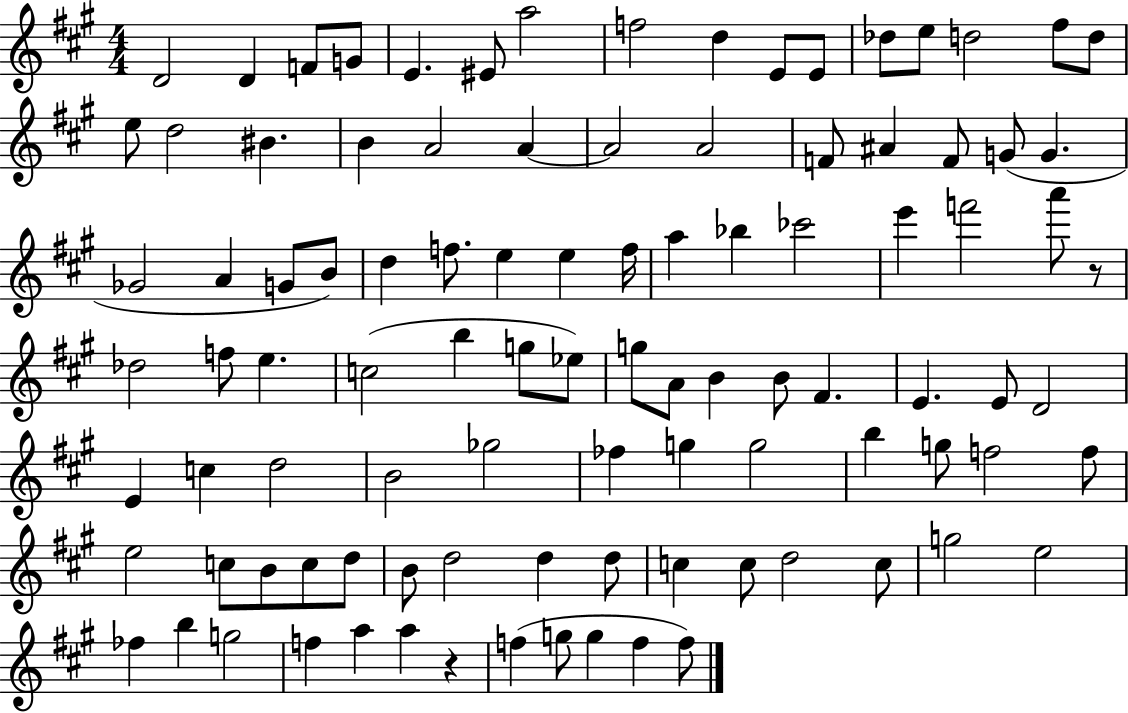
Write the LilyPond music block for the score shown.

{
  \clef treble
  \numericTimeSignature
  \time 4/4
  \key a \major
  d'2 d'4 f'8 g'8 | e'4. eis'8 a''2 | f''2 d''4 e'8 e'8 | des''8 e''8 d''2 fis''8 d''8 | \break e''8 d''2 bis'4. | b'4 a'2 a'4~ | a'2 a'2 | f'8 ais'4 f'8 g'8( g'4. | \break ges'2 a'4 g'8 b'8) | d''4 f''8. e''4 e''4 f''16 | a''4 bes''4 ces'''2 | e'''4 f'''2 a'''8 r8 | \break des''2 f''8 e''4. | c''2( b''4 g''8 ees''8) | g''8 a'8 b'4 b'8 fis'4. | e'4. e'8 d'2 | \break e'4 c''4 d''2 | b'2 ges''2 | fes''4 g''4 g''2 | b''4 g''8 f''2 f''8 | \break e''2 c''8 b'8 c''8 d''8 | b'8 d''2 d''4 d''8 | c''4 c''8 d''2 c''8 | g''2 e''2 | \break fes''4 b''4 g''2 | f''4 a''4 a''4 r4 | f''4( g''8 g''4 f''4 f''8) | \bar "|."
}